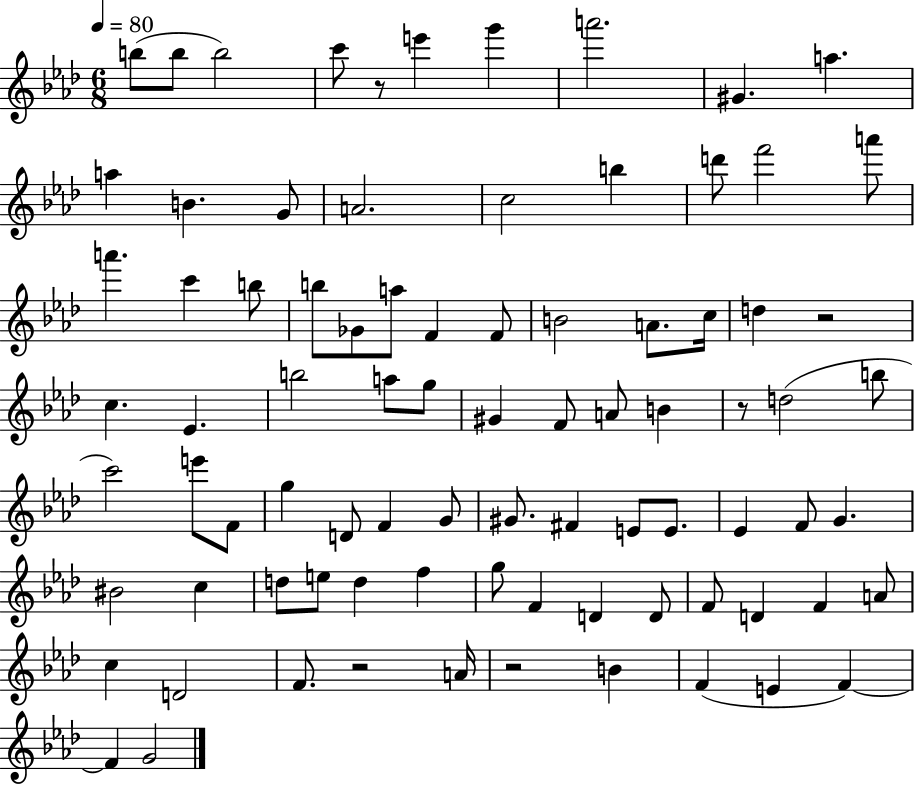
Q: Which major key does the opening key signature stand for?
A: Ab major